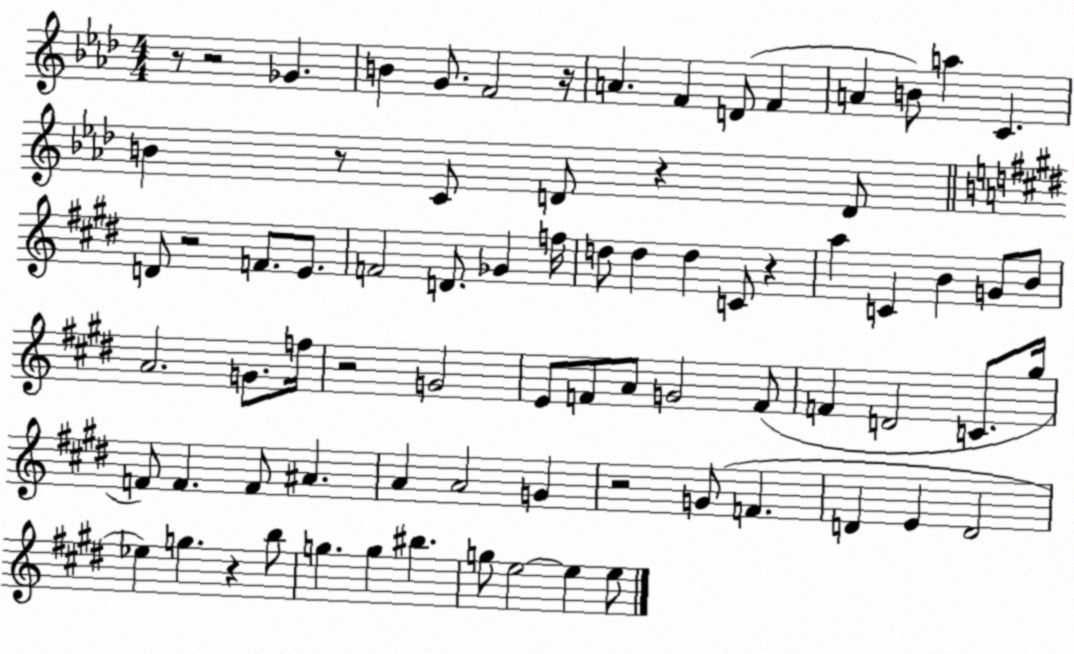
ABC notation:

X:1
T:
M:4/4
L:1/8
K:Ab
z z4 _G3 | =B2 G3/2 F4 z/2 | =A3 F2 (=D F2 | =A2 =B) =a2 C3 |
=B2 z C =D z2 =D ||
K:E
=D z4 =F3/2 E3/2 | =F4 =D3/2 _G2 =f/2 | =d =d2 =d2 =C z2 | a2 =C2 B2 =G B |
A6 =G3/2 =f/2 | z4 =G4 | E =F A =G4 (=F | =F2 =D4 =C3/2 g/2 |
=F) =F3 =F ^A3 | A2 A4 =G2 | z4 (=G =F3 | =D2 E2 =D4 |
_e2) =g3 z2 b | =g3 =g2 ^b3 | =g e4- e2 e |]